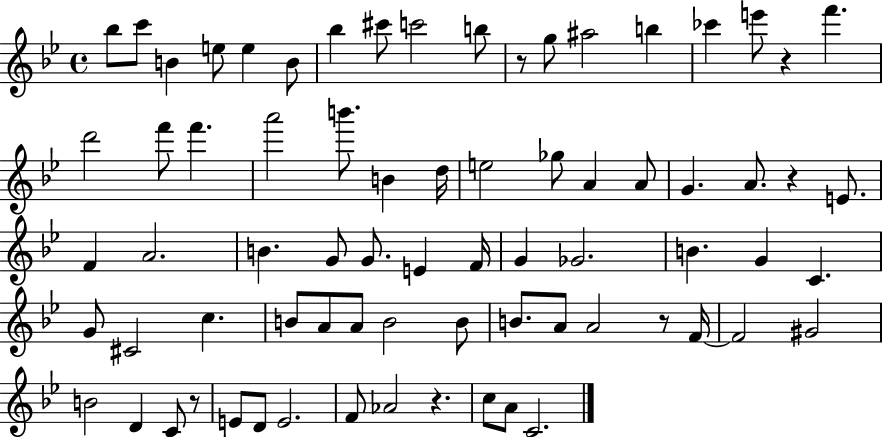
X:1
T:
M:C
L:1/8
K:Bb
b c' =B2 =e =e2 =B | b2 ^c' =c'4 =b | z g ^a4 =b2 | _c'2 =e' z2 f'3 |
d'4 f' f'3 | a'4 =b'3/2 =B2 d/2 | =e4 _g A2 A | G3 A3/2 z2 =E3/2 |
F2 A6 | =B3 G G3/2 =E2 F/2 | G2 _G6 | =B3 G2 C3 |
G ^C4 =c3 | =B A A =B4 =B | =B3/2 A A4 z F/2- | F4 ^G4 |
=B4 D2 C z | =E D =E6 | F _A4 z3 | c A C6 |]